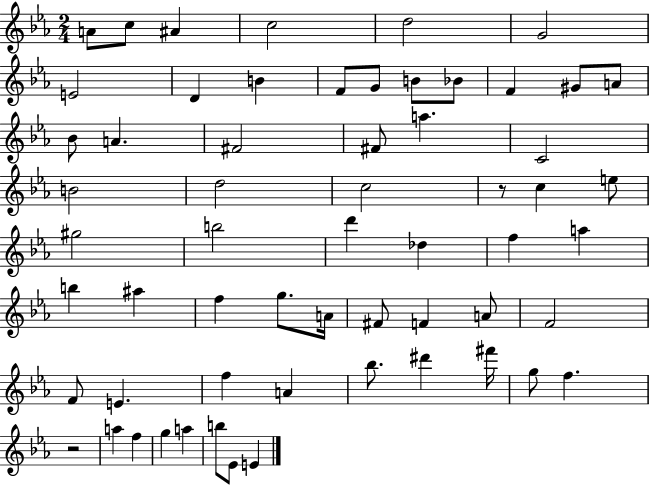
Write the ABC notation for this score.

X:1
T:
M:2/4
L:1/8
K:Eb
=A c ^A2 | c4 | d4 | G4 |
=E4 | D2 =B2 | F G =B _B | F2 ^G =A |
B =A3 | ^F4 | ^F =a3 | C4 |
=B4 | d4 | c4 | z c2 =e |
^g4 | =b4 | d'2 _d2 | f2 =a2 |
=b2 ^a2 | f2 g3/2 =A/2 | ^F =F2 =A | F4 |
F =E3 | f2 =A2 | b3/2 ^d'2 ^f'/2 | g f3 |
z4 | =a2 f2 | g2 =a2 | =b E =E2 |]